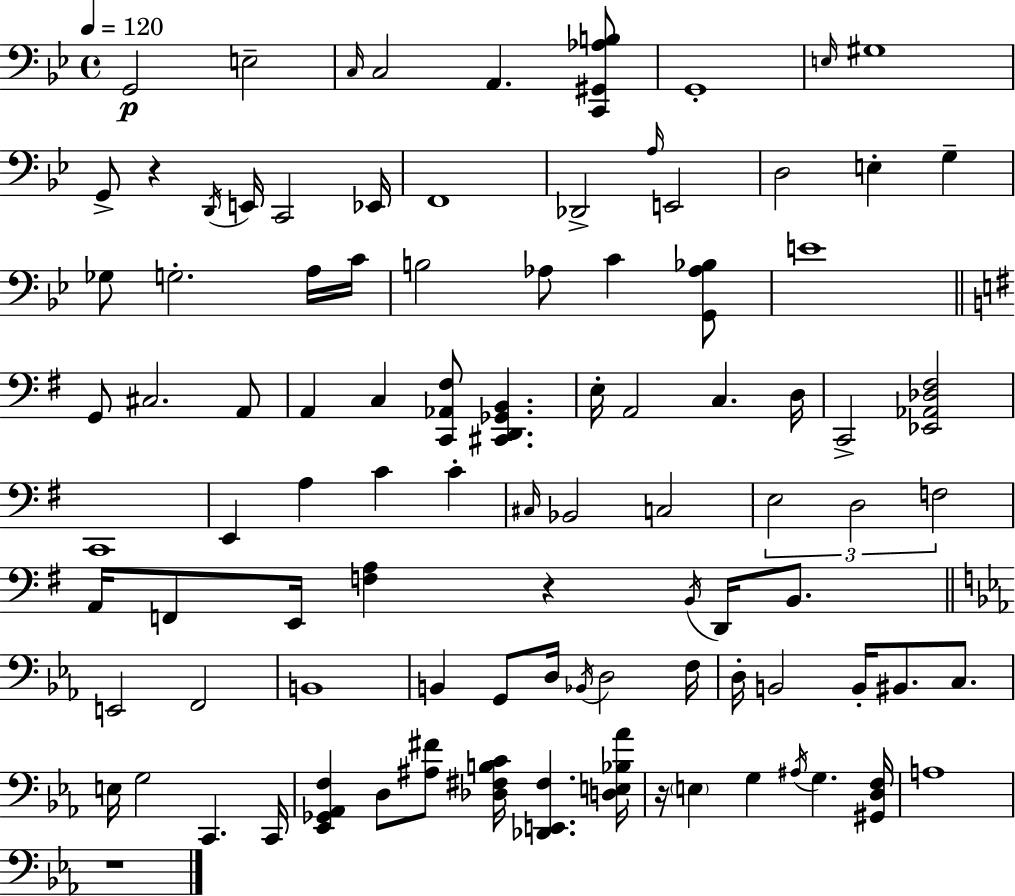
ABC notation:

X:1
T:
M:C
L:1/8
Q:1/4=120
K:Gm clef=bass
!p!G,,4 !tenuto!=E,4 | {C,/2} C,4 A,,3 [C,,^G,,_A,=B,] | .G,,8 | {=E,/2} ^G,8 |
!accent!G,, z2 {/D,,/2} =E,,/2 C,,4 _E,,/2 | F,,8 | !accent!_D,,4 {A,/2} =E,,4 | D,4 .=E,2 !tenuto!G,2 |
_G, .=G,6 A,/2 C/2 | =B,4 _A, C2 [G,,_A,_B,] | =E8 ||
K:Em clef=bass
G,, ^C,6 A,, | A,,2 C,2 [C,,_A,,F,] [^C,,D,,_G,,B,,]3 | .E,/2 A,,4 C,3 D,/2 | !accent!C,,4 [_E,,_A,,_D,F,]4 |
C,,8 | E,,2 A,2 C2 .C2 | {^C,/2} _B,,4 =C,4 | (3E,4 D,4 =F,4 |
A,,/2 =F,, E,,/2 [=F,A,]2 z2 {/B,,/2} D,,/2 B,,3/2 ||
K:Cm clef=bass
=E,,4 F,,4 | =B,,8 | =B,,2 G,, D,/2 {/_B,,/2} D,4 F,/2 | .D,/2 =B,,4 .=B,,/2 ^B,,3/2 C,3/2 |
=E,/2 G,4 C,,3 C,,/2 | [E,,_G,,A,,F,]2 D, [^A,^F] [_D,^F,=B,C]/2 [_D,,=E,,^F,]3 [=D,=E,_B,_A]/2 | z/2 =E,2 G,2 {/^A,/2} G,3 [^G,,D,F,]/2 | =A,8 |
z8 |]